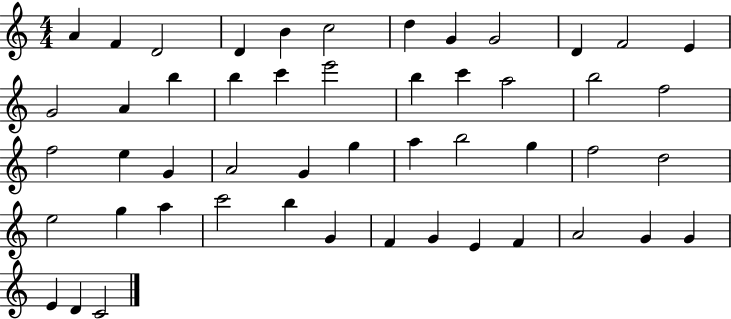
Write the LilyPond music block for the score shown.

{
  \clef treble
  \numericTimeSignature
  \time 4/4
  \key c \major
  a'4 f'4 d'2 | d'4 b'4 c''2 | d''4 g'4 g'2 | d'4 f'2 e'4 | \break g'2 a'4 b''4 | b''4 c'''4 e'''2 | b''4 c'''4 a''2 | b''2 f''2 | \break f''2 e''4 g'4 | a'2 g'4 g''4 | a''4 b''2 g''4 | f''2 d''2 | \break e''2 g''4 a''4 | c'''2 b''4 g'4 | f'4 g'4 e'4 f'4 | a'2 g'4 g'4 | \break e'4 d'4 c'2 | \bar "|."
}